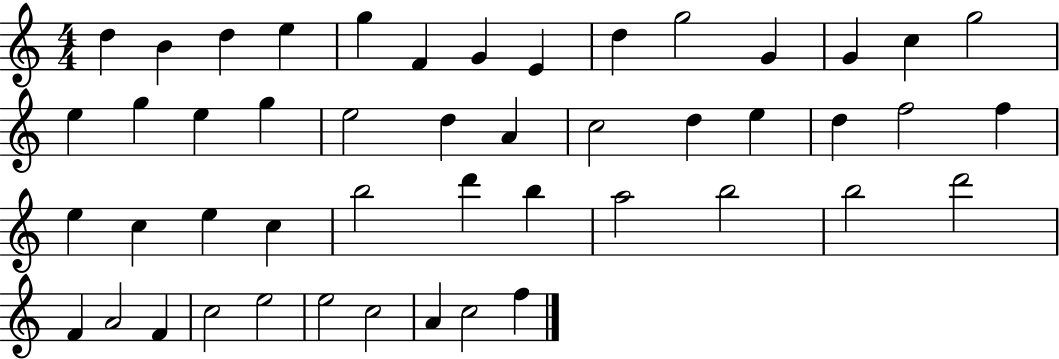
{
  \clef treble
  \numericTimeSignature
  \time 4/4
  \key c \major
  d''4 b'4 d''4 e''4 | g''4 f'4 g'4 e'4 | d''4 g''2 g'4 | g'4 c''4 g''2 | \break e''4 g''4 e''4 g''4 | e''2 d''4 a'4 | c''2 d''4 e''4 | d''4 f''2 f''4 | \break e''4 c''4 e''4 c''4 | b''2 d'''4 b''4 | a''2 b''2 | b''2 d'''2 | \break f'4 a'2 f'4 | c''2 e''2 | e''2 c''2 | a'4 c''2 f''4 | \break \bar "|."
}